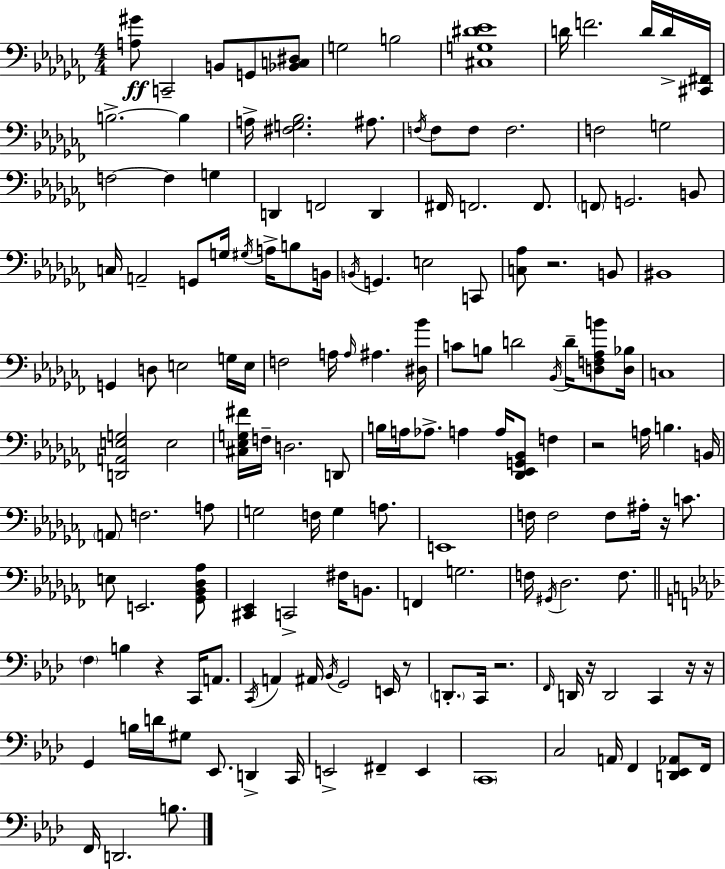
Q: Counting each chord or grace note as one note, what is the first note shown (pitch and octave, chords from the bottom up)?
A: [A3,G#4]